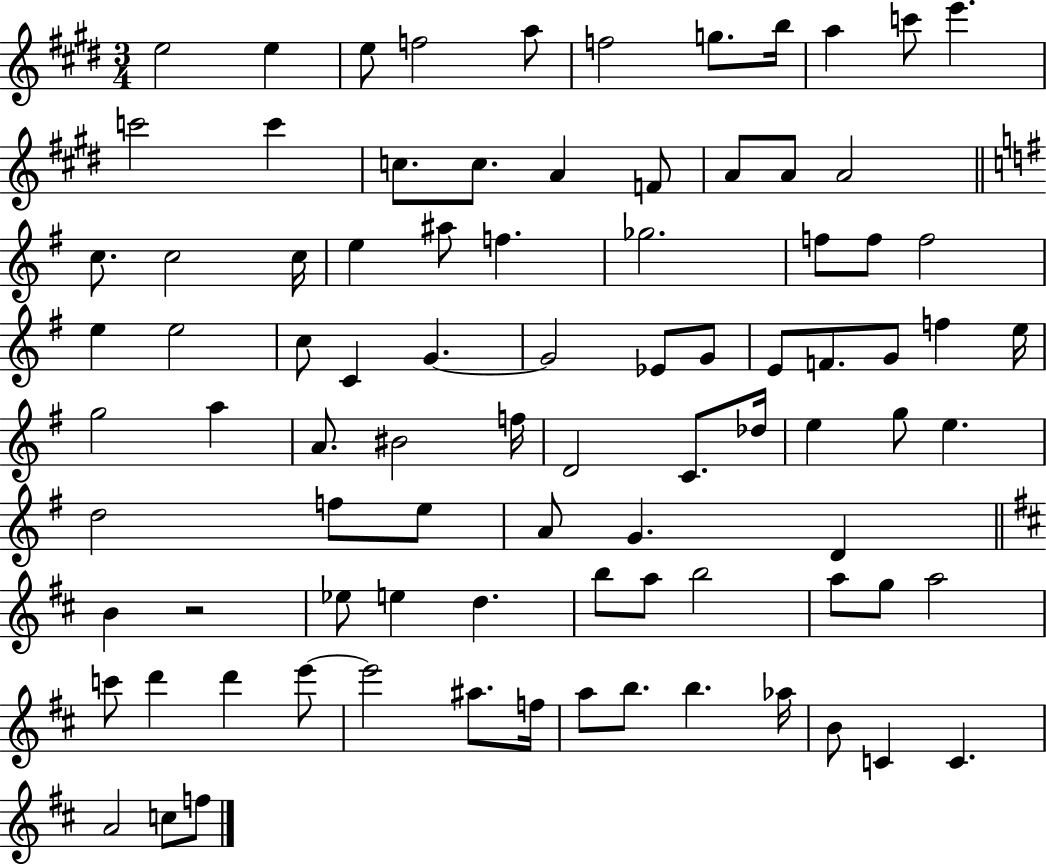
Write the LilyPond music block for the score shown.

{
  \clef treble
  \numericTimeSignature
  \time 3/4
  \key e \major
  e''2 e''4 | e''8 f''2 a''8 | f''2 g''8. b''16 | a''4 c'''8 e'''4. | \break c'''2 c'''4 | c''8. c''8. a'4 f'8 | a'8 a'8 a'2 | \bar "||" \break \key g \major c''8. c''2 c''16 | e''4 ais''8 f''4. | ges''2. | f''8 f''8 f''2 | \break e''4 e''2 | c''8 c'4 g'4.~ | g'2 ees'8 g'8 | e'8 f'8. g'8 f''4 e''16 | \break g''2 a''4 | a'8. bis'2 f''16 | d'2 c'8. des''16 | e''4 g''8 e''4. | \break d''2 f''8 e''8 | a'8 g'4. d'4 | \bar "||" \break \key d \major b'4 r2 | ees''8 e''4 d''4. | b''8 a''8 b''2 | a''8 g''8 a''2 | \break c'''8 d'''4 d'''4 e'''8~ | e'''2 ais''8. f''16 | a''8 b''8. b''4. aes''16 | b'8 c'4 c'4. | \break a'2 c''8 f''8 | \bar "|."
}